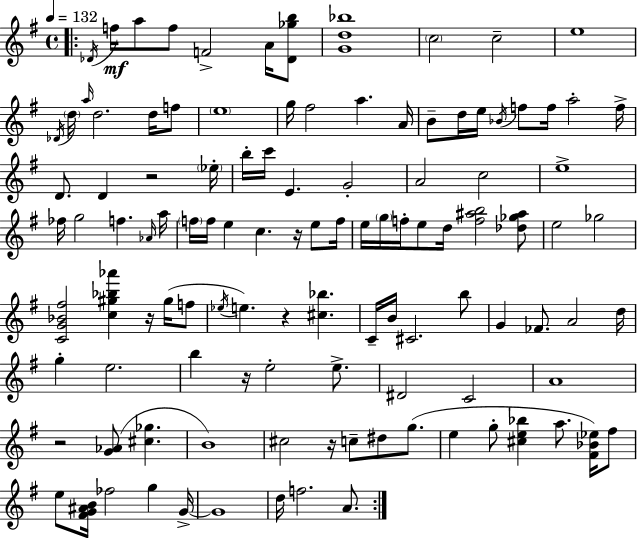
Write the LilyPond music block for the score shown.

{
  \clef treble
  \time 4/4
  \defaultTimeSignature
  \key e \minor
  \tempo 4 = 132
  \repeat volta 2 { \bar ".|:" \acciaccatura { des'16 }\mf f''16 a''8 f''8 f'2-> a'16 <des' ges'' b''>8 | <g' d'' bes''>1 | \parenthesize c''2 c''2-- | e''1 | \break \acciaccatura { des'16 } \parenthesize d''16 \grace { a''16 } d''2. d''16 f''8 | \parenthesize e''1 | g''16 fis''2 a''4. a'16 | b'8-- d''16 e''16 \acciaccatura { bes'16 } f''8 f''16 a''2-. f''16-> | \break d'8. d'4 r2 \parenthesize ees''16-. | b''16-. c'''16 e'4. g'2-. | a'2 c''2 | e''1-> | \break fes''16 g''2 f''4. \grace { aes'16 } a''16 | \parenthesize f''16 f''16 e''4 c''4. r16 e''8 f''16 | e''16 \parenthesize g''16 f''16-. e''8 d''16 <f'' ais'' b''>2 <des'' ges'' ais''>8 | e''2 ges''2 | \break <c' g' bes' fis''>2 <c'' gis'' bes'' aes'''>4 r16 gis''16( f''8 | \acciaccatura { ees''16 } e''4.) r4 <cis'' bes''>4. | c'16-- b'16 cis'2. b''8 | g'4 fes'8. a'2 d''16 | \break g''4-. e''2. | b''4 r16 e''2-. e''8.-> | dis'2 c'2 | a'1 | \break r2 <g' aes'>8( <cis'' ges''>4. | b'1) | cis''2 r16 c''8-- dis''8 g''8.( | e''4 g''8-. <cis'' e'' bes''>4 a''8. <fis' bes' ees''>16) fis''8 | \break e''8 <fis' g' ais' b'>16 fes''2 g''4 g'16->~ | g'1 | d''16 f''2. a'8. | }
}